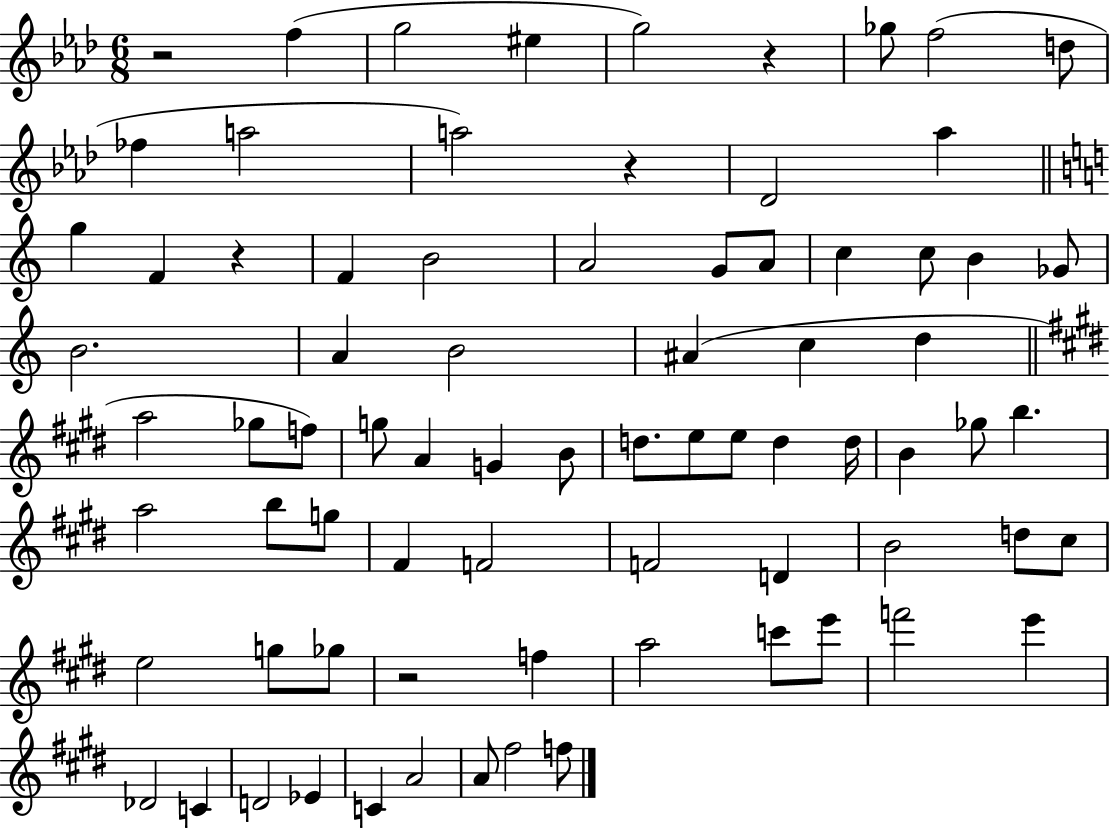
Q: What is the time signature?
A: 6/8